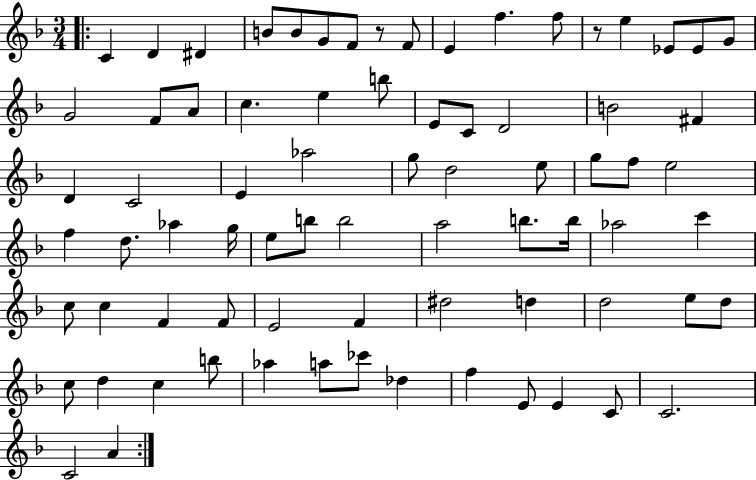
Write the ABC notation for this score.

X:1
T:
M:3/4
L:1/8
K:F
|: C2 D2 ^D2 | =B =B G F z F | E2 f3 f | z e2 _E _E G |
G4 F A | c3 e2 =b | E C D4 | =B4 ^F2 |
D2 C4 | E2 _a4 | g d4 e | g f e4 |
f2 d3/2 _a2 g/2 | e =b =b4 | a4 =b3/2 =b/2 | _a4 c'2 |
c c2 F2 F | E4 F2 | ^d4 =d2 | d4 e d |
c d2 c2 =b | _a2 =a _c' _d2 | f2 E E2 C | C6 |
C4 A2 :|